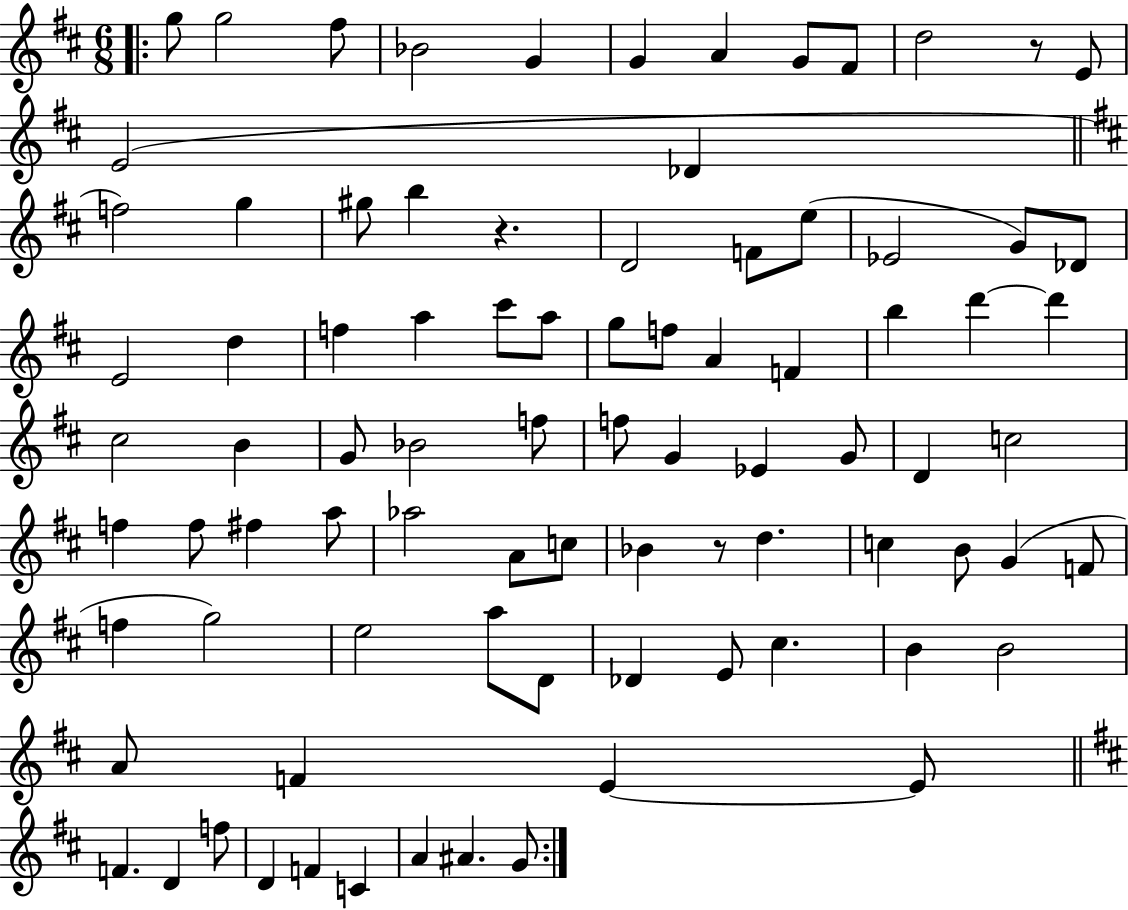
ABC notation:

X:1
T:
M:6/8
L:1/8
K:D
|: g g4 f | _B4 G2 | G2 A2 G F | d4 z E |
(E4 _D2 ||
K:D
=f4) g2 | ^g b2 z3 | D4 =F (e | _E4 G) _D |
E4 d2 | =f2 a2 c' a | g =f A2 =F2 | b2 d'2- d'2 |
c4 B2 | G _B4 =f | =f G2 _E2 G | D2 =c4 |
=f2 =f ^f2 a | _a4 =A =c | _B2 z d3 | =c2 B (G2 =F |
=f2 g4) | e4 a D | _D2 E c3 | B2 B4 |
A =F2 E2- E ||
K:D
=F3 D2 =f | D2 =F2 =C2 | A2 ^A3 G :|